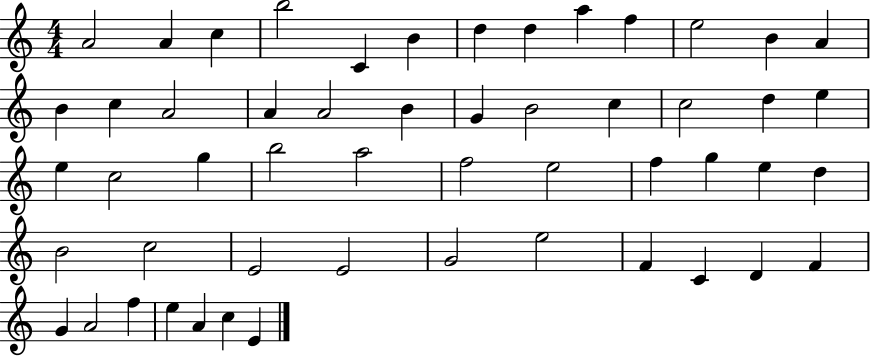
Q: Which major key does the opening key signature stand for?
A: C major